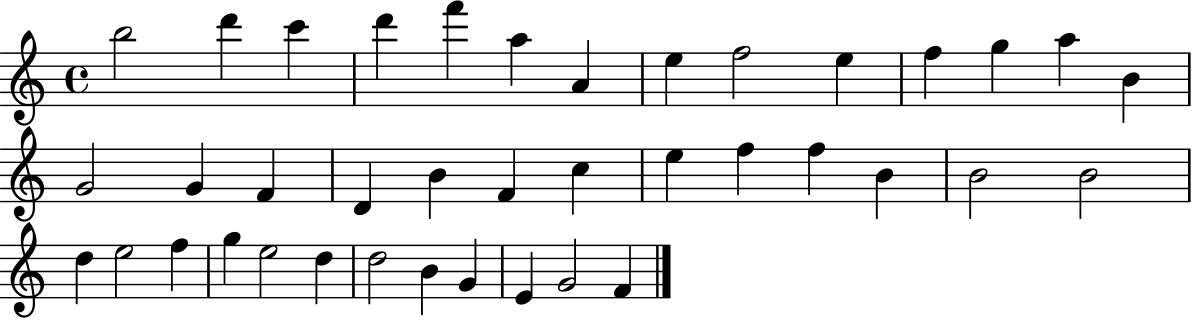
{
  \clef treble
  \time 4/4
  \defaultTimeSignature
  \key c \major
  b''2 d'''4 c'''4 | d'''4 f'''4 a''4 a'4 | e''4 f''2 e''4 | f''4 g''4 a''4 b'4 | \break g'2 g'4 f'4 | d'4 b'4 f'4 c''4 | e''4 f''4 f''4 b'4 | b'2 b'2 | \break d''4 e''2 f''4 | g''4 e''2 d''4 | d''2 b'4 g'4 | e'4 g'2 f'4 | \break \bar "|."
}